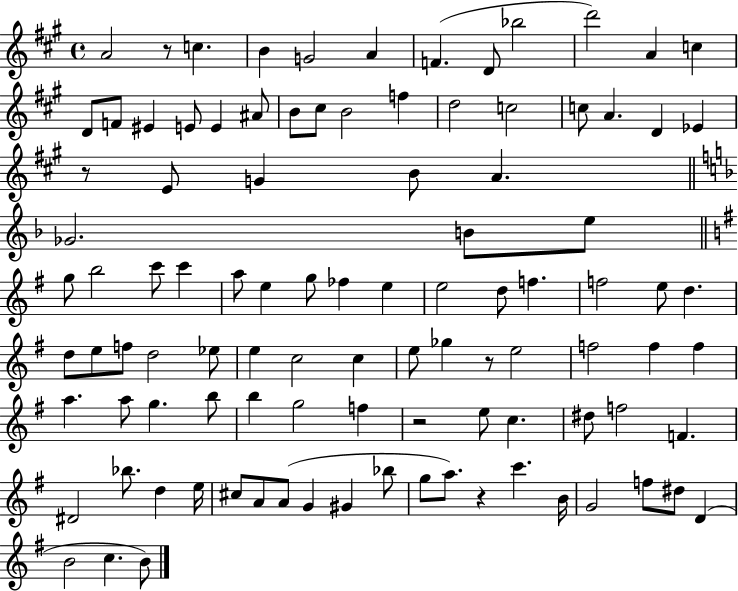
X:1
T:
M:C
L:1/8
K:A
A4 z =c3 | B2 =G4 A2 | (=F3 D _b4 | d'4) A2 =c2 |
D =F ^E2 =E =E2 ^A | B c B4 =f2 | d4 =c4 | =c A3 D2 _E2 |
z E =G2 B A3 ||
K:F
_G6 =B e ||
K:G
g b4 c' c'2 | a e2 g _f2 e2 | e4 d =f3 | =f4 e d3 |
d e =f d4 _e | e2 c4 c2 | e _g2 z e4 | =f4 =f2 =f2 |
a3 a g3 b | b2 g4 =f2 | z4 e c3 | ^d =f4 =F3 |
^D4 _b3/2 =d2 e/2 | ^c A (A G2 ^G2 _b | g a3/2) z2 c'3 B/2 | G4 =f ^d (=D2 |
B4 c3 B) |]